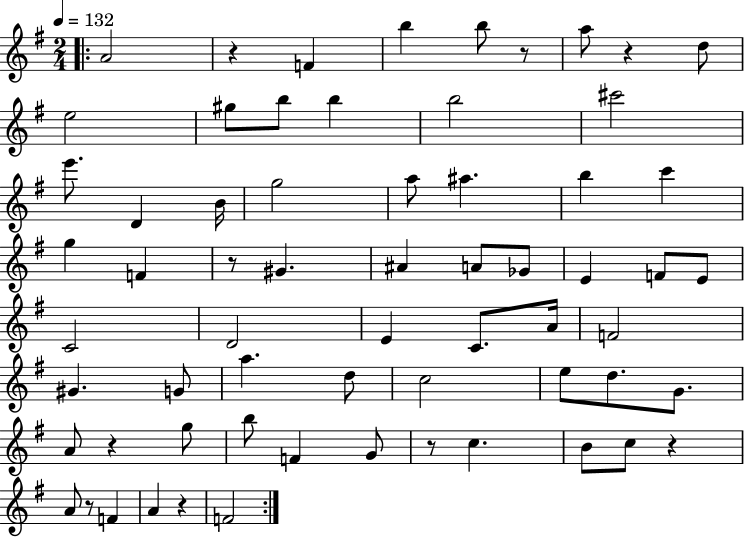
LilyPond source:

{
  \clef treble
  \numericTimeSignature
  \time 2/4
  \key g \major
  \tempo 4 = 132
  \repeat volta 2 { \bar ".|:" a'2 | r4 f'4 | b''4 b''8 r8 | a''8 r4 d''8 | \break e''2 | gis''8 b''8 b''4 | b''2 | cis'''2 | \break e'''8. d'4 b'16 | g''2 | a''8 ais''4. | b''4 c'''4 | \break g''4 f'4 | r8 gis'4. | ais'4 a'8 ges'8 | e'4 f'8 e'8 | \break c'2 | d'2 | e'4 c'8. a'16 | f'2 | \break gis'4. g'8 | a''4. d''8 | c''2 | e''8 d''8. g'8. | \break a'8 r4 g''8 | b''8 f'4 g'8 | r8 c''4. | b'8 c''8 r4 | \break a'8 r8 f'4 | a'4 r4 | f'2 | }
}